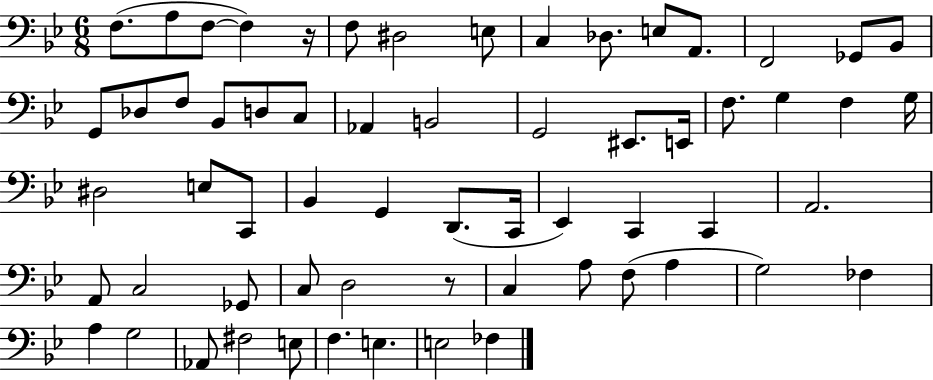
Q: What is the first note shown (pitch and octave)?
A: F3